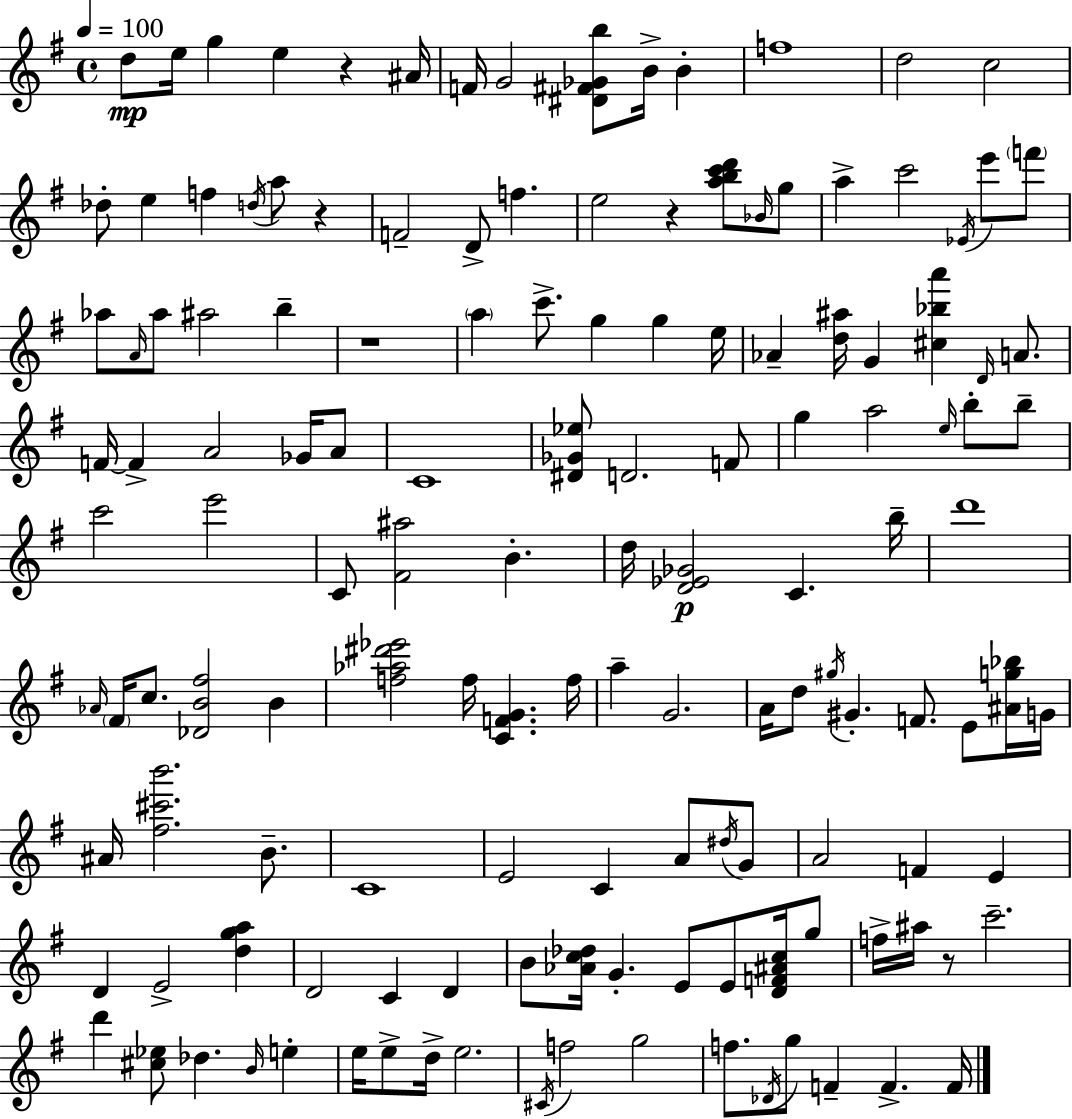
D5/e E5/s G5/q E5/q R/q A#4/s F4/s G4/h [D#4,F#4,Gb4,B5]/e B4/s B4/q F5/w D5/h C5/h Db5/e E5/q F5/q {D5/s} A5/e R/q F4/h D4/e F5/q. E5/h R/q [A5,B5,C6,D6]/e {Bb4/s} G5/e A5/q C6/h {Eb4/s} E6/e F6/e Ab5/e {A4/s} Ab5/e A#5/h B5/q R/w A5/q C6/e. G5/q G5/q E5/s Ab4/q [D5,A#5]/s G4/q [C#5,Bb5,A6]/q {D4/s} A4/e. F4/s F4/q A4/h Gb4/s A4/e C4/w [D#4,Gb4,Eb5]/e D4/h. F4/e G5/q A5/h {E5/s} B5/e B5/e C6/h E6/h C4/e [F#4,A#5]/h B4/q. D5/s [D4,Eb4,Gb4]/h C4/q. B5/s D6/w {Ab4/s} F#4/s C5/e. [Db4,B4,F#5]/h B4/q [F5,Ab5,D#6,Eb6]/h F5/s [C4,F4,G4]/q. F5/s A5/q G4/h. A4/s D5/e {G#5/s} G#4/q. F4/e. E4/e [A#4,G5,Bb5]/s G4/s A#4/s [F#5,C#6,B6]/h. B4/e. C4/w E4/h C4/q A4/e {D#5/s} G4/e A4/h F4/q E4/q D4/q E4/h [D5,G5,A5]/q D4/h C4/q D4/q B4/e [Ab4,C5,Db5]/s G4/q. E4/e E4/e [D4,F4,A#4,C5]/s G5/e F5/s A#5/s R/e C6/h. D6/q [C#5,Eb5]/e Db5/q. {B4/s} E5/q E5/s E5/e D5/s E5/h. {C#4/s} F5/h G5/h F5/e. {Db4/s} G5/e F4/q F4/q. F4/s